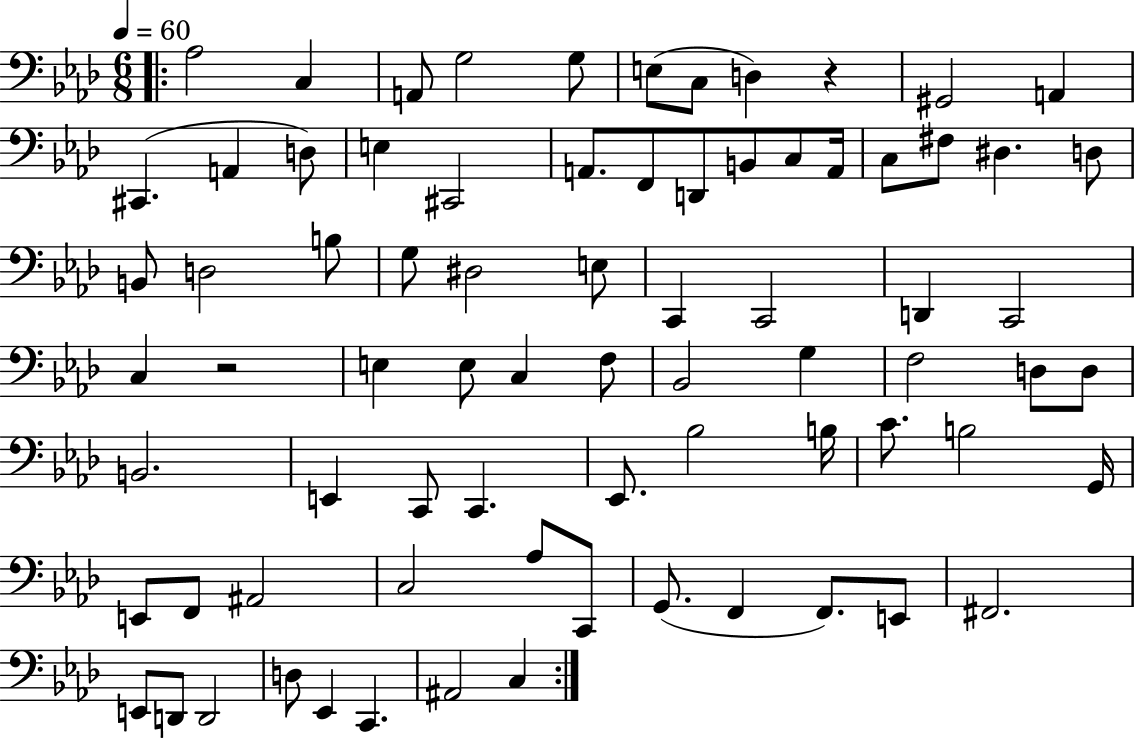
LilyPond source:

{
  \clef bass
  \numericTimeSignature
  \time 6/8
  \key aes \major
  \tempo 4 = 60
  \repeat volta 2 { \bar ".|:" aes2 c4 | a,8 g2 g8 | e8( c8 d4) r4 | gis,2 a,4 | \break cis,4.( a,4 d8) | e4 cis,2 | a,8. f,8 d,8 b,8 c8 a,16 | c8 fis8 dis4. d8 | \break b,8 d2 b8 | g8 dis2 e8 | c,4 c,2 | d,4 c,2 | \break c4 r2 | e4 e8 c4 f8 | bes,2 g4 | f2 d8 d8 | \break b,2. | e,4 c,8 c,4. | ees,8. bes2 b16 | c'8. b2 g,16 | \break e,8 f,8 ais,2 | c2 aes8 c,8 | g,8.( f,4 f,8.) e,8 | fis,2. | \break e,8 d,8 d,2 | d8 ees,4 c,4. | ais,2 c4 | }
}